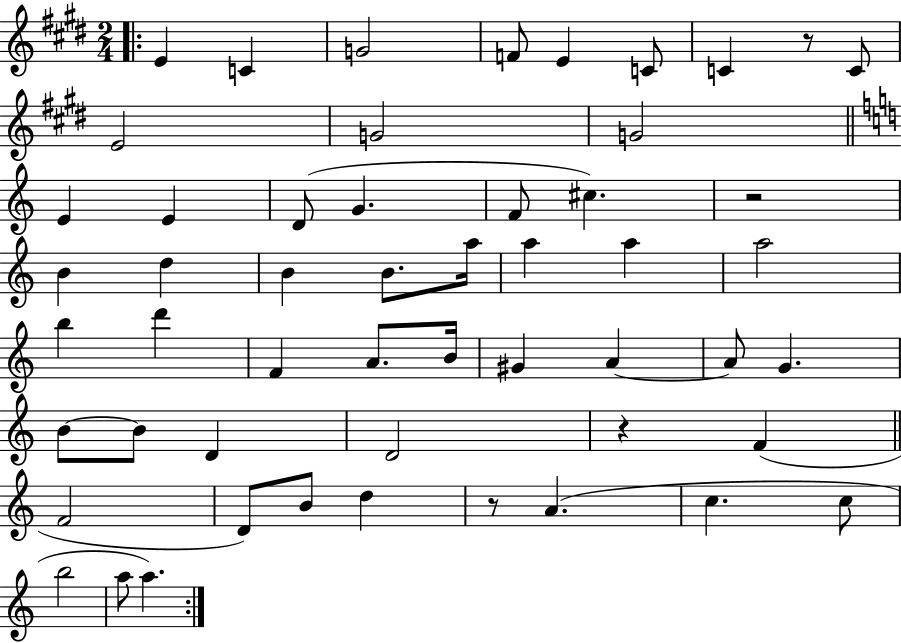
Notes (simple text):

E4/q C4/q G4/h F4/e E4/q C4/e C4/q R/e C4/e E4/h G4/h G4/h E4/q E4/q D4/e G4/q. F4/e C#5/q. R/h B4/q D5/q B4/q B4/e. A5/s A5/q A5/q A5/h B5/q D6/q F4/q A4/e. B4/s G#4/q A4/q A4/e G4/q. B4/e B4/e D4/q D4/h R/q F4/q F4/h D4/e B4/e D5/q R/e A4/q. C5/q. C5/e B5/h A5/e A5/q.